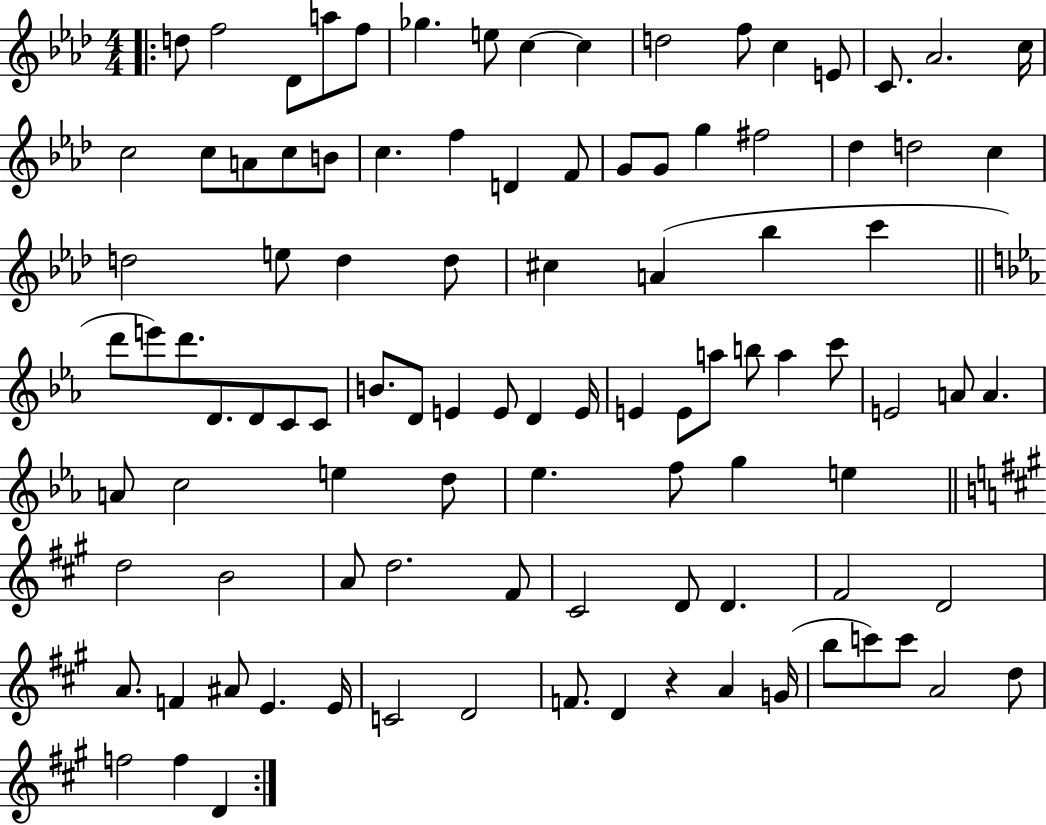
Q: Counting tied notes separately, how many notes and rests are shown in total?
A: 100